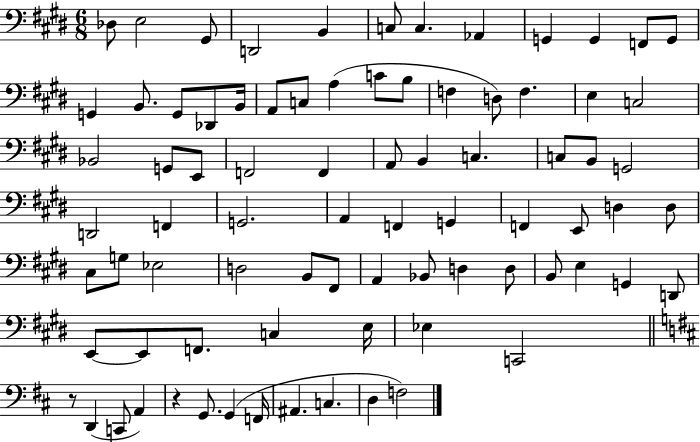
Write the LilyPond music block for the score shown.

{
  \clef bass
  \numericTimeSignature
  \time 6/8
  \key e \major
  des8 e2 gis,8 | d,2 b,4 | c8 c4. aes,4 | g,4 g,4 f,8 g,8 | \break g,4 b,8. g,8 des,8 b,16 | a,8 c8 a4( c'8 b8 | f4 d8) f4. | e4 c2 | \break bes,2 g,8 e,8 | f,2 f,4 | a,8 b,4 c4. | c8 b,8 g,2 | \break d,2 f,4 | g,2. | a,4 f,4 g,4 | f,4 e,8 d4 d8 | \break cis8 g8 ees2 | d2 b,8 fis,8 | a,4 bes,8 d4 d8 | b,8 e4 g,4 d,8 | \break e,8~ e,8 f,8. c4 e16 | ees4 c,2 | \bar "||" \break \key b \minor r8 d,4( c,8 a,4) | r4 g,8. g,4( f,16 | ais,4. c4. | d4 f2) | \break \bar "|."
}